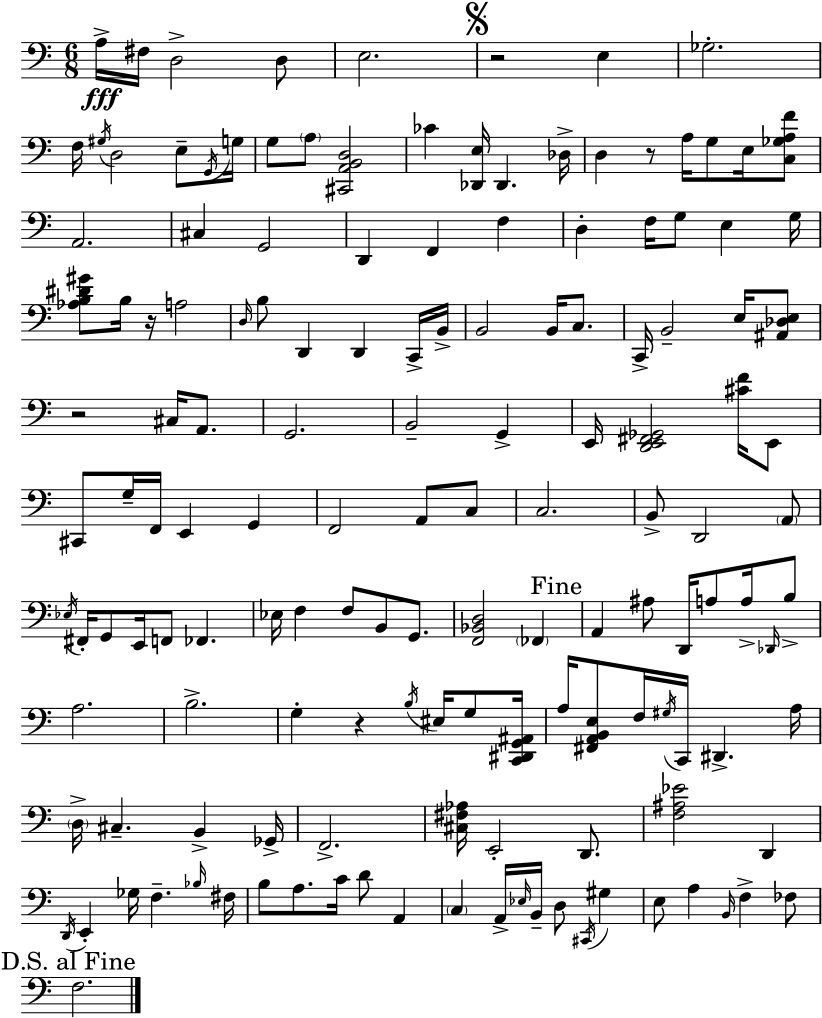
A3/s F#3/s D3/h D3/e E3/h. R/h E3/q Gb3/h. F3/s {G#3/s} D3/h E3/e {G2/s} G3/s G3/e A3/e [C#2,A2,B2,D3]/h Cb4/q [Db2,E3]/s Db2/q. Db3/s D3/q R/e A3/s G3/e E3/s [C3,Gb3,A3,F4]/e A2/h. C#3/q G2/h D2/q F2/q F3/q D3/q F3/s G3/e E3/q G3/s [Ab3,B3,D#4,G#4]/e B3/s R/s A3/h {D3/s} B3/e D2/q D2/q C2/s B2/s B2/h B2/s C3/e. C2/s B2/h E3/s [A#2,Db3,E3]/e R/h C#3/s A2/e. G2/h. B2/h G2/q E2/s [D2,E2,F#2,Gb2]/h [C#4,F4]/s E2/e C#2/e G3/s F2/s E2/q G2/q F2/h A2/e C3/e C3/h. B2/e D2/h A2/e {Eb3/s} F#2/s G2/e E2/s F2/e Fb2/q. Eb3/s F3/q F3/e B2/e G2/e. [F2,Bb2,D3]/h Fb2/q A2/q A#3/e D2/s A3/e A3/s {Db2/s} B3/e A3/h. B3/h. G3/q R/q {B3/s} E#3/s G3/e [C2,D#2,G2,A#2]/s A3/s [F#2,A2,B2,E3]/e F3/s {G#3/s} C2/s D#2/q. A3/s D3/s C#3/q. B2/q Gb2/s F2/h. [C#3,F#3,Ab3]/s E2/h D2/e. [F3,A#3,Eb4]/h D2/q {D2/s} E2/q Gb3/s F3/q. {Bb3/s} F#3/s B3/e A3/e. C4/s D4/e A2/q C3/q A2/s {Eb3/s} B2/s D3/e {C#2/s} G#3/q E3/e A3/q {B2/s} F3/q Fb3/e F3/h.